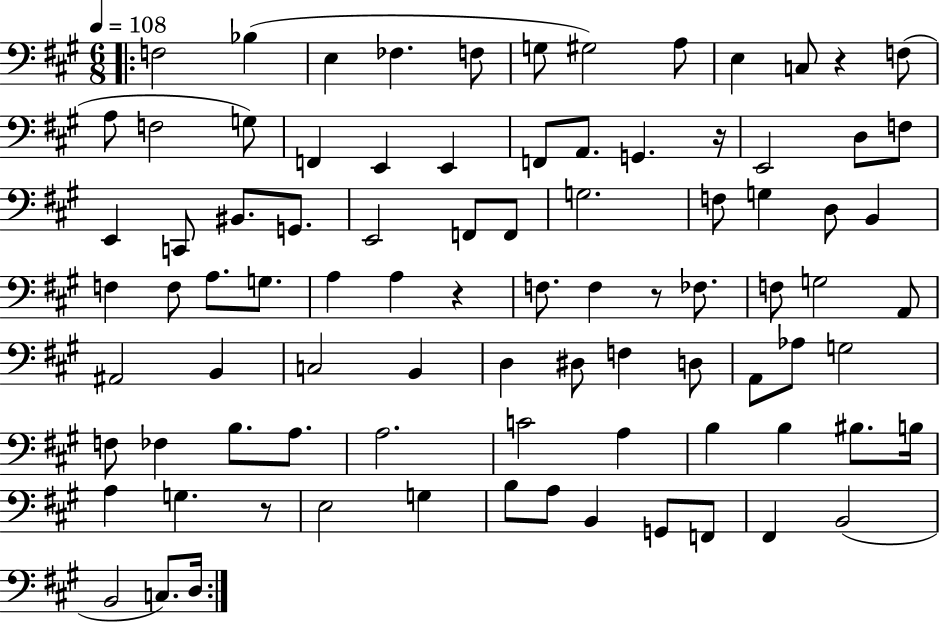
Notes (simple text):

F3/h Bb3/q E3/q Fb3/q. F3/e G3/e G#3/h A3/e E3/q C3/e R/q F3/e A3/e F3/h G3/e F2/q E2/q E2/q F2/e A2/e. G2/q. R/s E2/h D3/e F3/e E2/q C2/e B#2/e. G2/e. E2/h F2/e F2/e G3/h. F3/e G3/q D3/e B2/q F3/q F3/e A3/e. G3/e. A3/q A3/q R/q F3/e. F3/q R/e Fb3/e. F3/e G3/h A2/e A#2/h B2/q C3/h B2/q D3/q D#3/e F3/q D3/e A2/e Ab3/e G3/h F3/e Fb3/q B3/e. A3/e. A3/h. C4/h A3/q B3/q B3/q B#3/e. B3/s A3/q G3/q. R/e E3/h G3/q B3/e A3/e B2/q G2/e F2/e F#2/q B2/h B2/h C3/e. D3/s